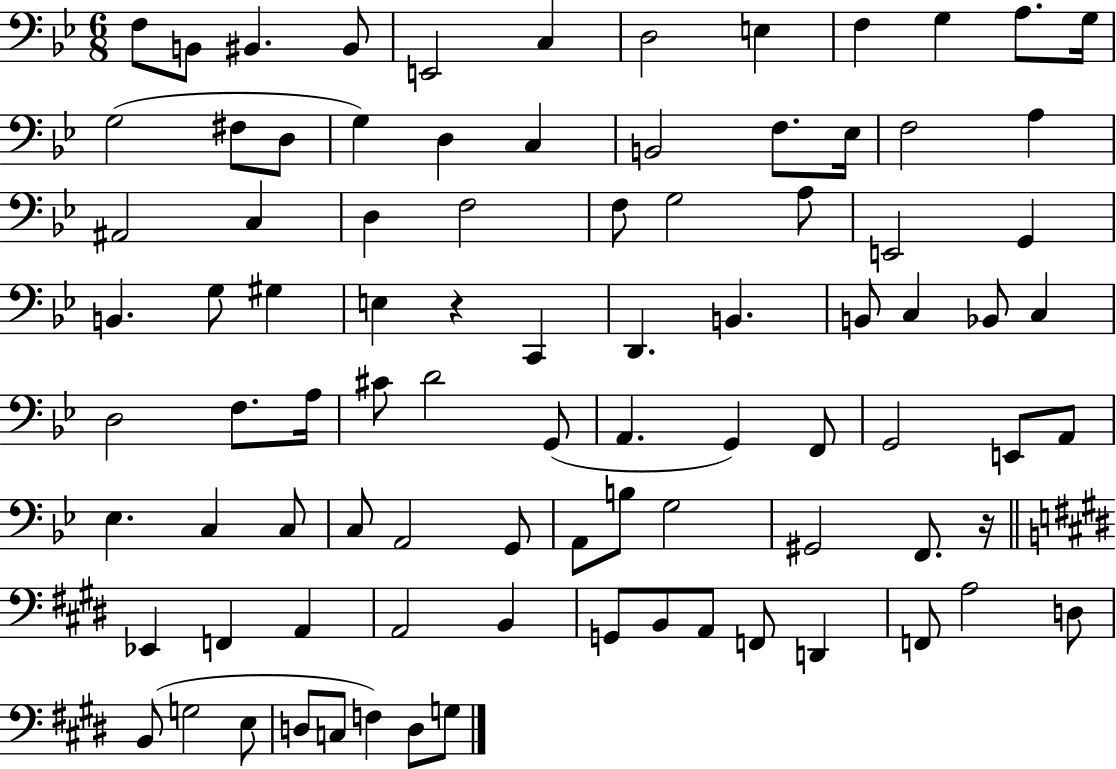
F3/e B2/e B#2/q. B#2/e E2/h C3/q D3/h E3/q F3/q G3/q A3/e. G3/s G3/h F#3/e D3/e G3/q D3/q C3/q B2/h F3/e. Eb3/s F3/h A3/q A#2/h C3/q D3/q F3/h F3/e G3/h A3/e E2/h G2/q B2/q. G3/e G#3/q E3/q R/q C2/q D2/q. B2/q. B2/e C3/q Bb2/e C3/q D3/h F3/e. A3/s C#4/e D4/h G2/e A2/q. G2/q F2/e G2/h E2/e A2/e Eb3/q. C3/q C3/e C3/e A2/h G2/e A2/e B3/e G3/h G#2/h F2/e. R/s Eb2/q F2/q A2/q A2/h B2/q G2/e B2/e A2/e F2/e D2/q F2/e A3/h D3/e B2/e G3/h E3/e D3/e C3/e F3/q D3/e G3/e